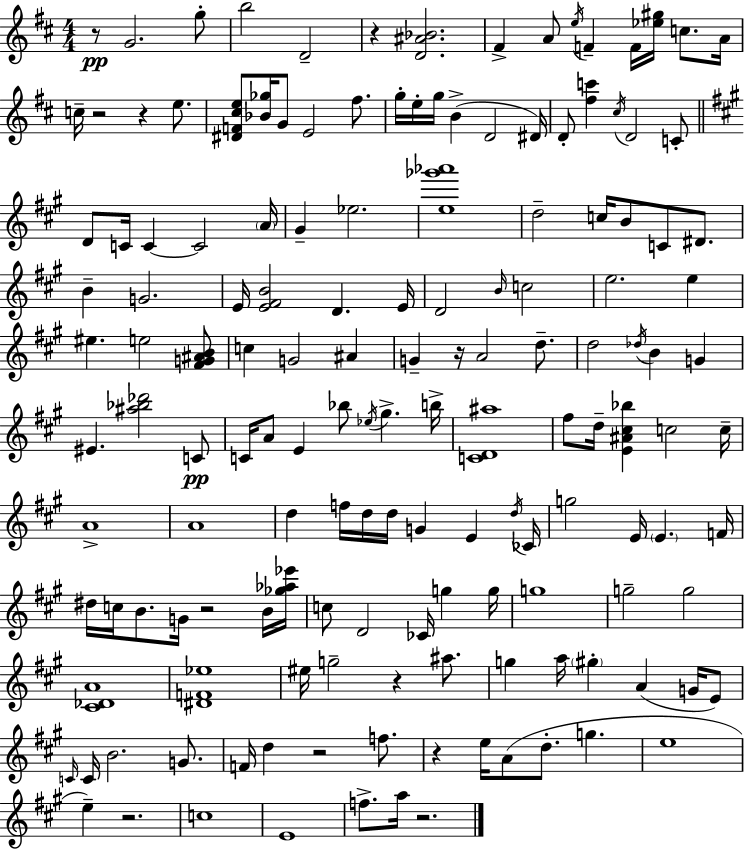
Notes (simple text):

R/e G4/h. G5/e B5/h D4/h R/q [D4,A#4,Bb4]/h. F#4/q A4/e {E5/s} F4/q F4/s [Eb5,G#5]/s C5/e. A4/s C5/s R/h R/q E5/e. [D#4,F4,C#5,E5]/e [Bb4,Gb5]/s G4/e E4/h F#5/e. G5/s E5/s G5/s B4/q D4/h D#4/s D4/e [F#5,C6]/q {C#5/s} D4/h C4/e D4/e C4/s C4/q C4/h A4/s G#4/q Eb5/h. [E5,Gb6,Ab6]/w D5/h C5/s B4/e C4/e D#4/e. B4/q G4/h. E4/s [E4,F#4,B4]/h D4/q. E4/s D4/h {B4/s} C5/h E5/h. E5/q E#5/q. E5/h [F#4,G4,A#4,B4]/e C5/q G4/h A#4/q G4/q R/s A4/h D5/e. D5/h {Db5/s} B4/q G4/q E#4/q. [A#5,Bb5,Db6]/h C4/e C4/s A4/e E4/q Bb5/e {Eb5/s} G#5/q. B5/s [C4,D4,A#5]/w F#5/e D5/s [E4,A#4,C#5,Bb5]/q C5/h C5/s A4/w A4/w D5/q F5/s D5/s D5/s G4/q E4/q {D5/s} Cb4/s G5/h E4/s E4/q. F4/s D#5/s C5/s B4/e. G4/s R/h B4/s [Gb5,Ab5,Eb6]/s C5/e D4/h Cb4/s G5/q G5/s G5/w G5/h G5/h [C#4,Db4,A4]/w [D#4,F4,Eb5]/w E#5/s G5/h R/q A#5/e. G5/q A5/s G#5/q A4/q G4/s E4/e {C4/s} C4/s B4/h. G4/e. F4/s D5/q R/h F5/e. R/q E5/s A4/e D5/e. G5/q. E5/w E5/q R/h. C5/w E4/w F5/e. A5/s R/h.